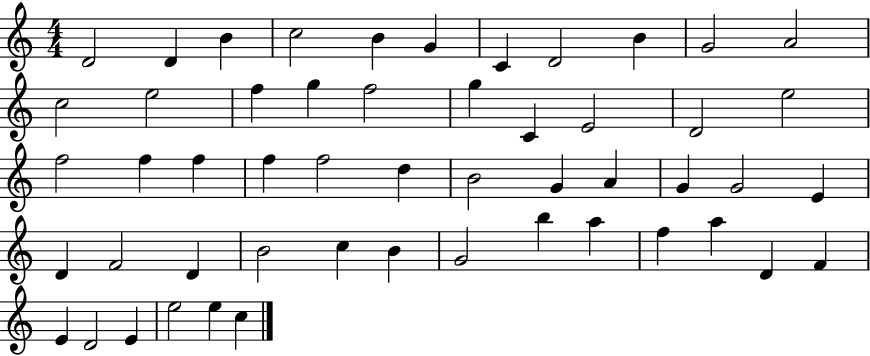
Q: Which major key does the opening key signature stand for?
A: C major